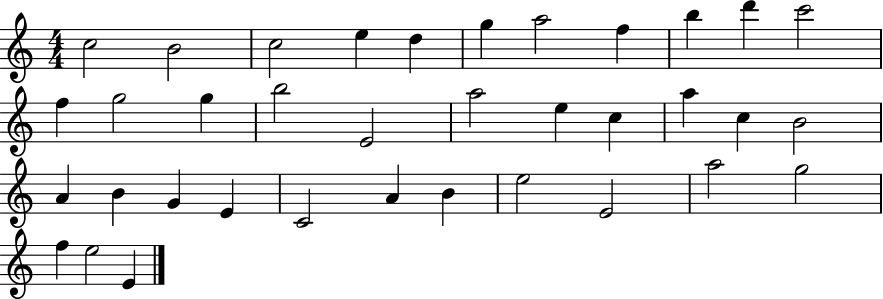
{
  \clef treble
  \numericTimeSignature
  \time 4/4
  \key c \major
  c''2 b'2 | c''2 e''4 d''4 | g''4 a''2 f''4 | b''4 d'''4 c'''2 | \break f''4 g''2 g''4 | b''2 e'2 | a''2 e''4 c''4 | a''4 c''4 b'2 | \break a'4 b'4 g'4 e'4 | c'2 a'4 b'4 | e''2 e'2 | a''2 g''2 | \break f''4 e''2 e'4 | \bar "|."
}